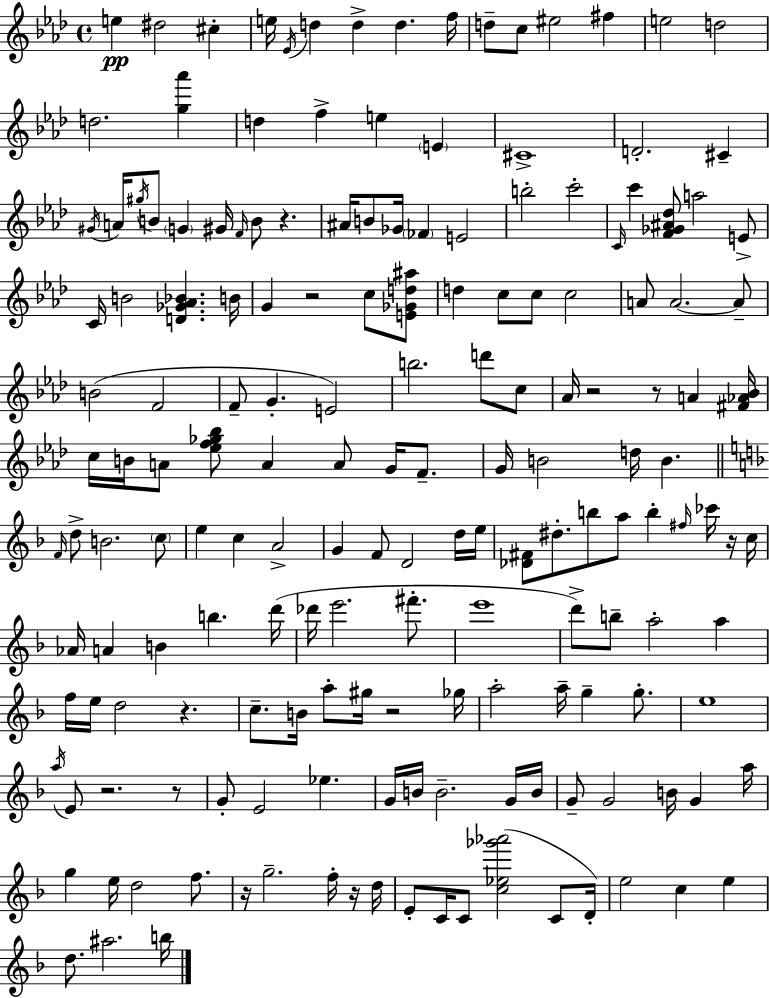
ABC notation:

X:1
T:
M:C
L:1/8
K:Fm
!pp!=e2 ^d4 .^c2 | =e/2 {/_E/2} =d2 !accent!=d2 =d3 f/2 | !tenuto!=d c ^e4 ^f2 | =e4 =d4 |
=d6 [ga']2 | =d2 !accent!f2 =e2 =E2 | !accent!^C8 | .=D6 !tenuto!^C2 |
{/^G/2} =A/2 {/^g/2} =B =G2 ^G/2 {F/2} =B z3 | ^A/2 =B _G/2 _F2 =E4 | .=b4 .c'4 | {C/2} c'2 [F_G^Ad] =a4 !accent!=E |
C/2 =B4 [=D_GA_B]3 =B/2 | G2 z4 c [=E_G=d^a] | =d2 c c c4 | =A =A6- !tenuto!=A |
(=B4 F4 | !tenuto!F .G3 =E4) | =b6 =d' c | A/2 z4 z =A2 [^F_AB]/2 |
c/2 =B/2 =A [ef_g_b] =A2 =A =G/2 !tenuto!F3/2 | G/2 =B4 =d/2 =B3 ||
K:Dm
{F/2} !accent!d =B6 c | e2 c2 !accent!A4 | G2 F D4 d/2 e/2 | [_D^F] .^d3/2 =b a .=b2 {^f/2} _c'/2 z/2 =c/2 |
_A/2 =A2 =B2 =b3 (d'/2 | _d'/2 e'6 .^f'3/2 | e'8 | !accent!d') !tenuto!=b .a4 a2 |
f/2 e/2 d4 z3 | !tenuto!c3/2 =B/2 .a ^g/2 z4 _g/2 | .a4 !tenuto!a/2 !tenuto!g2 .g3/2 | e8 |
{/a/2} E z6 z | .G E4 _e3 | G/2 =B/2 !tenuto!=B6 G/2 =B/2 | !tenuto!G G4 =B/2 G2 a/2 |
g2 e/2 d4 f3/2 | z/2 !tenuto!g6 .f/2 z/2 d/2 | .E C/2 C ([c_e_g'_a']4 C .D/2) | e4 c2 e2 |
d3/2 ^a6 =b/2 |]